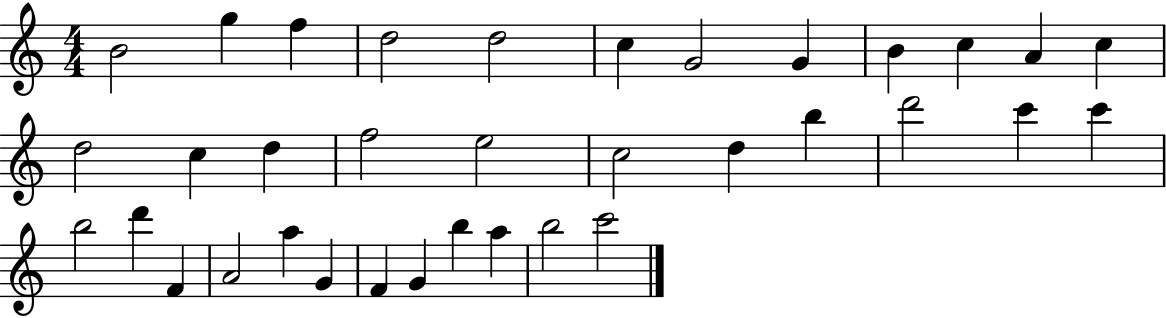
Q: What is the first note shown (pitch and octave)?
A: B4